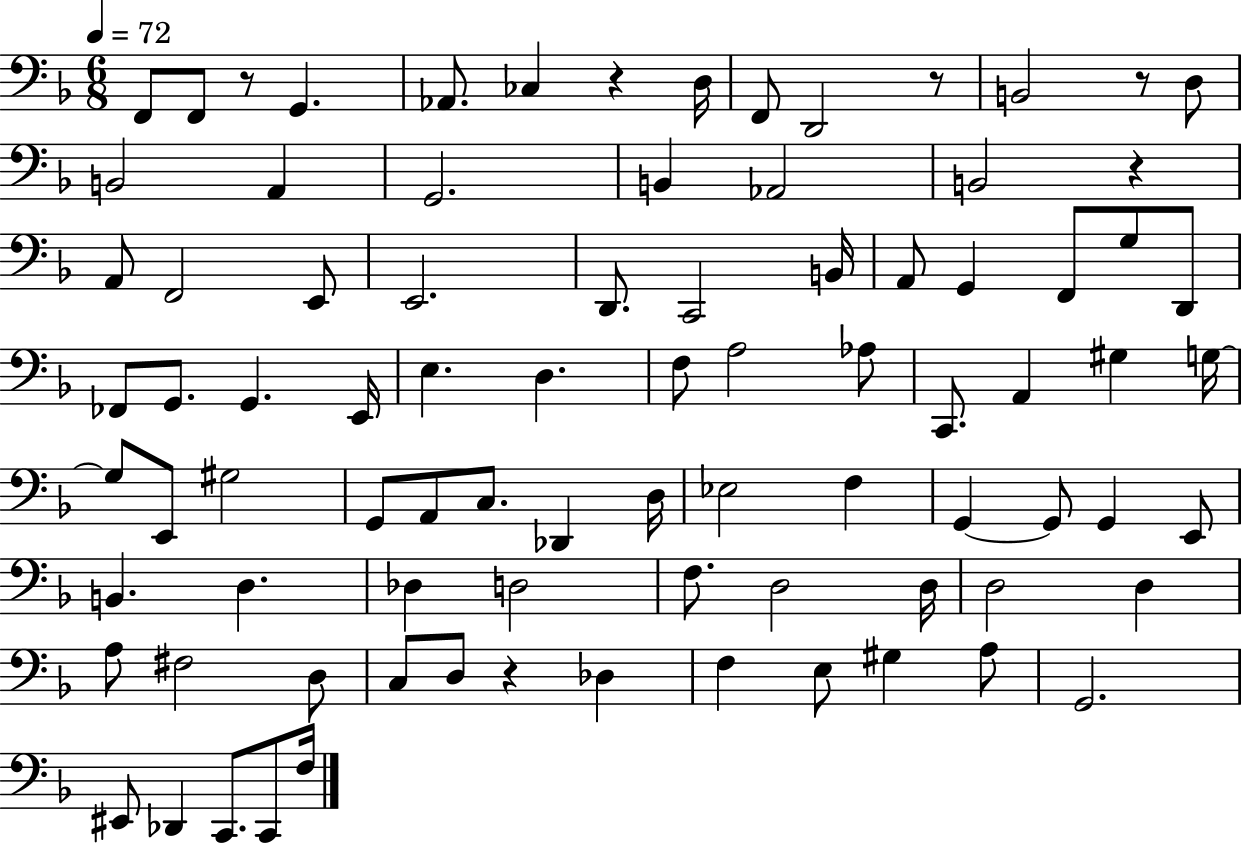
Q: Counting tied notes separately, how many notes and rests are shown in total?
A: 86